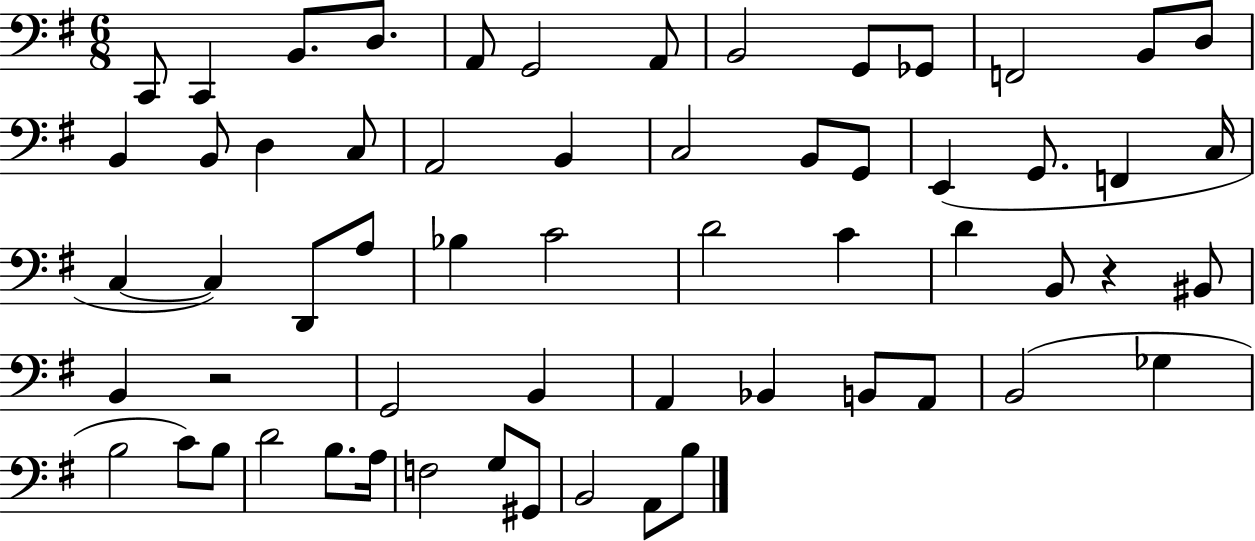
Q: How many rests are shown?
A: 2